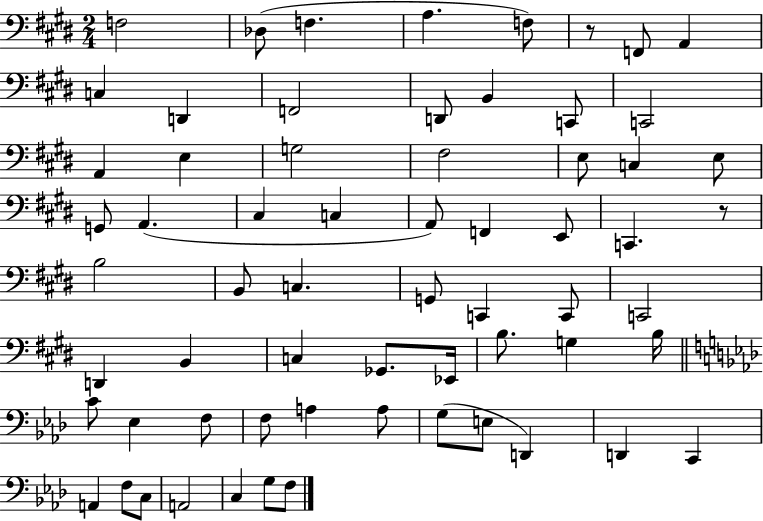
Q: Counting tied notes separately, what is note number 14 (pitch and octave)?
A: C2